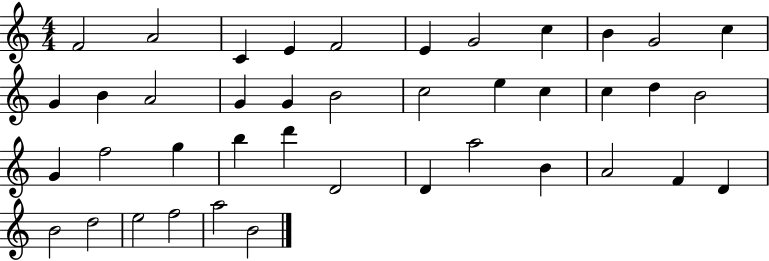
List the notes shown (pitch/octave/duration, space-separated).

F4/h A4/h C4/q E4/q F4/h E4/q G4/h C5/q B4/q G4/h C5/q G4/q B4/q A4/h G4/q G4/q B4/h C5/h E5/q C5/q C5/q D5/q B4/h G4/q F5/h G5/q B5/q D6/q D4/h D4/q A5/h B4/q A4/h F4/q D4/q B4/h D5/h E5/h F5/h A5/h B4/h